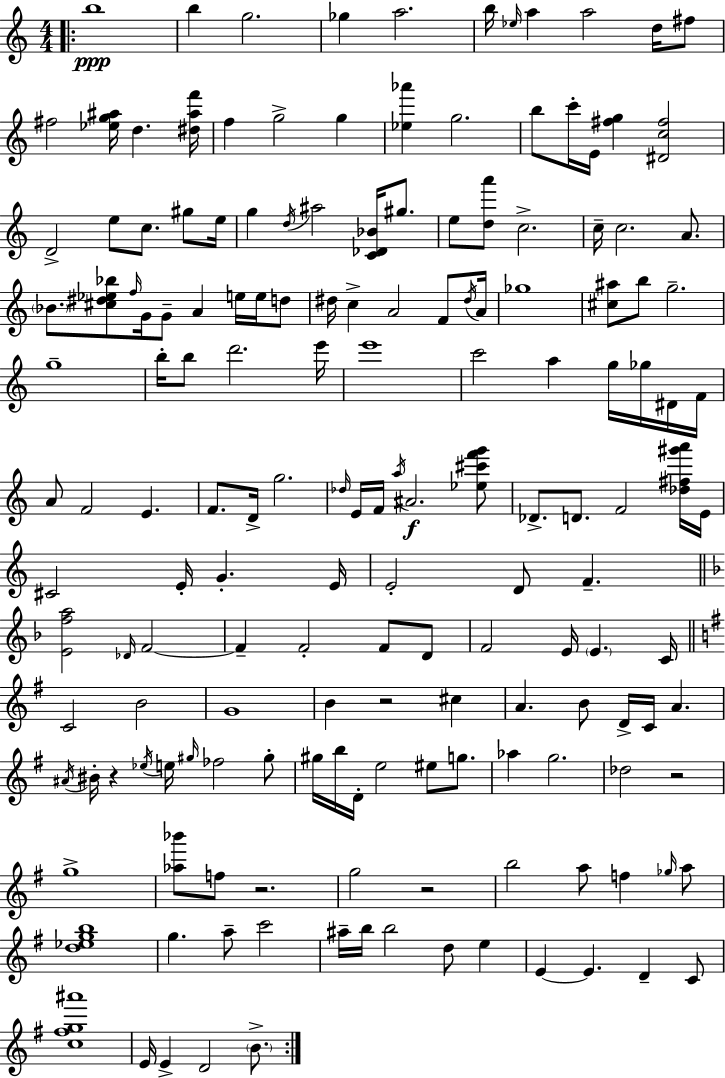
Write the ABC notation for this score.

X:1
T:
M:4/4
L:1/8
K:C
|: !ppp!b8 | b2 g6 | _g2 a6 | b/2 {_e/2} a2 a4 d/2 ^f |
^f4 [_eg^a]/2 d3 [^d^a=f']/2 | f2 !accent!g4 g2 | [_e_a']2 g6 | b .c'/2 E/2 [^fg]2 [^Dc^f]4 |
!accent!D4 e c3/2 ^g e/2 | g2 {/d/2} ^a4 [C_D_B]/2 ^g3/2 | e [da'] !accent!c6 | !tenuto!c/2 c6 A3/2 |
_B3/2 [^c^d_e_b] {f/2} G/2 !tenuto!G A2 =e/2 =e/2 =d | ^d/2 !accent!c2 A4 F {/^d/2} A/2 | _g8 | [^c^a] b !tenuto!g6 |
!tenuto!g8 | .b/2 b d'6 e'/2 | e'8 | c'4 a2 g/2 _g/2 ^D/2 F/2 |
A F4 E3 | F3/2 !accent!D/2 g6 | {_d/2} E/2 F/2 {/a/2} !f!^A6 [_e^c'f'g'] | !accent!_D3/2 =D3/2 F4 [_d^f^g'a']/2 E/2 |
^C4 .E/2 .G3 E/2 | .E4 D !tenuto!F3 ||
K:F
[Efa]4 {_D/2} F4- | !tenuto!F2 .F4 F D | F4 E/2 E3 C/2 ||
K:G
C4 B4 | G8 | B2 z4 ^c2 | A3 B !accent!D/2 C/2 A3 |
{/^A/2} .^B/2 z2 {/_e/2} =e/2 {^g/2} _f4 .^g | ^g/2 b/2 .D/2 e4 ^e =g3/2 | _a2 g6 | _d4 z4 |
!accent!g8 | [_a_b'] =f z6 | g4 z4 | b4 a =f2 {_g/2} a |
[d_egb]8 | g3 !tenuto!a c'4 | !tenuto!^a/2 b/2 b4 d e2 | E2- E3 !tenuto!D2 C |
[cfg^a']8 | E/2 !accent!E2 D4 !accent!B3/2 :|